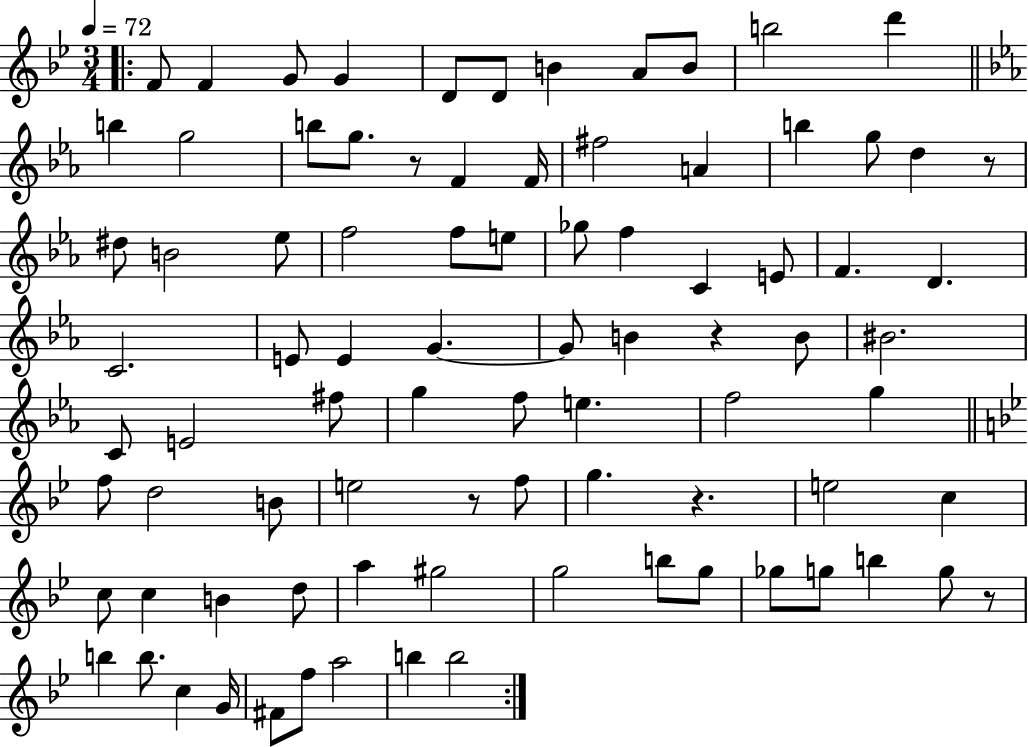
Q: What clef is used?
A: treble